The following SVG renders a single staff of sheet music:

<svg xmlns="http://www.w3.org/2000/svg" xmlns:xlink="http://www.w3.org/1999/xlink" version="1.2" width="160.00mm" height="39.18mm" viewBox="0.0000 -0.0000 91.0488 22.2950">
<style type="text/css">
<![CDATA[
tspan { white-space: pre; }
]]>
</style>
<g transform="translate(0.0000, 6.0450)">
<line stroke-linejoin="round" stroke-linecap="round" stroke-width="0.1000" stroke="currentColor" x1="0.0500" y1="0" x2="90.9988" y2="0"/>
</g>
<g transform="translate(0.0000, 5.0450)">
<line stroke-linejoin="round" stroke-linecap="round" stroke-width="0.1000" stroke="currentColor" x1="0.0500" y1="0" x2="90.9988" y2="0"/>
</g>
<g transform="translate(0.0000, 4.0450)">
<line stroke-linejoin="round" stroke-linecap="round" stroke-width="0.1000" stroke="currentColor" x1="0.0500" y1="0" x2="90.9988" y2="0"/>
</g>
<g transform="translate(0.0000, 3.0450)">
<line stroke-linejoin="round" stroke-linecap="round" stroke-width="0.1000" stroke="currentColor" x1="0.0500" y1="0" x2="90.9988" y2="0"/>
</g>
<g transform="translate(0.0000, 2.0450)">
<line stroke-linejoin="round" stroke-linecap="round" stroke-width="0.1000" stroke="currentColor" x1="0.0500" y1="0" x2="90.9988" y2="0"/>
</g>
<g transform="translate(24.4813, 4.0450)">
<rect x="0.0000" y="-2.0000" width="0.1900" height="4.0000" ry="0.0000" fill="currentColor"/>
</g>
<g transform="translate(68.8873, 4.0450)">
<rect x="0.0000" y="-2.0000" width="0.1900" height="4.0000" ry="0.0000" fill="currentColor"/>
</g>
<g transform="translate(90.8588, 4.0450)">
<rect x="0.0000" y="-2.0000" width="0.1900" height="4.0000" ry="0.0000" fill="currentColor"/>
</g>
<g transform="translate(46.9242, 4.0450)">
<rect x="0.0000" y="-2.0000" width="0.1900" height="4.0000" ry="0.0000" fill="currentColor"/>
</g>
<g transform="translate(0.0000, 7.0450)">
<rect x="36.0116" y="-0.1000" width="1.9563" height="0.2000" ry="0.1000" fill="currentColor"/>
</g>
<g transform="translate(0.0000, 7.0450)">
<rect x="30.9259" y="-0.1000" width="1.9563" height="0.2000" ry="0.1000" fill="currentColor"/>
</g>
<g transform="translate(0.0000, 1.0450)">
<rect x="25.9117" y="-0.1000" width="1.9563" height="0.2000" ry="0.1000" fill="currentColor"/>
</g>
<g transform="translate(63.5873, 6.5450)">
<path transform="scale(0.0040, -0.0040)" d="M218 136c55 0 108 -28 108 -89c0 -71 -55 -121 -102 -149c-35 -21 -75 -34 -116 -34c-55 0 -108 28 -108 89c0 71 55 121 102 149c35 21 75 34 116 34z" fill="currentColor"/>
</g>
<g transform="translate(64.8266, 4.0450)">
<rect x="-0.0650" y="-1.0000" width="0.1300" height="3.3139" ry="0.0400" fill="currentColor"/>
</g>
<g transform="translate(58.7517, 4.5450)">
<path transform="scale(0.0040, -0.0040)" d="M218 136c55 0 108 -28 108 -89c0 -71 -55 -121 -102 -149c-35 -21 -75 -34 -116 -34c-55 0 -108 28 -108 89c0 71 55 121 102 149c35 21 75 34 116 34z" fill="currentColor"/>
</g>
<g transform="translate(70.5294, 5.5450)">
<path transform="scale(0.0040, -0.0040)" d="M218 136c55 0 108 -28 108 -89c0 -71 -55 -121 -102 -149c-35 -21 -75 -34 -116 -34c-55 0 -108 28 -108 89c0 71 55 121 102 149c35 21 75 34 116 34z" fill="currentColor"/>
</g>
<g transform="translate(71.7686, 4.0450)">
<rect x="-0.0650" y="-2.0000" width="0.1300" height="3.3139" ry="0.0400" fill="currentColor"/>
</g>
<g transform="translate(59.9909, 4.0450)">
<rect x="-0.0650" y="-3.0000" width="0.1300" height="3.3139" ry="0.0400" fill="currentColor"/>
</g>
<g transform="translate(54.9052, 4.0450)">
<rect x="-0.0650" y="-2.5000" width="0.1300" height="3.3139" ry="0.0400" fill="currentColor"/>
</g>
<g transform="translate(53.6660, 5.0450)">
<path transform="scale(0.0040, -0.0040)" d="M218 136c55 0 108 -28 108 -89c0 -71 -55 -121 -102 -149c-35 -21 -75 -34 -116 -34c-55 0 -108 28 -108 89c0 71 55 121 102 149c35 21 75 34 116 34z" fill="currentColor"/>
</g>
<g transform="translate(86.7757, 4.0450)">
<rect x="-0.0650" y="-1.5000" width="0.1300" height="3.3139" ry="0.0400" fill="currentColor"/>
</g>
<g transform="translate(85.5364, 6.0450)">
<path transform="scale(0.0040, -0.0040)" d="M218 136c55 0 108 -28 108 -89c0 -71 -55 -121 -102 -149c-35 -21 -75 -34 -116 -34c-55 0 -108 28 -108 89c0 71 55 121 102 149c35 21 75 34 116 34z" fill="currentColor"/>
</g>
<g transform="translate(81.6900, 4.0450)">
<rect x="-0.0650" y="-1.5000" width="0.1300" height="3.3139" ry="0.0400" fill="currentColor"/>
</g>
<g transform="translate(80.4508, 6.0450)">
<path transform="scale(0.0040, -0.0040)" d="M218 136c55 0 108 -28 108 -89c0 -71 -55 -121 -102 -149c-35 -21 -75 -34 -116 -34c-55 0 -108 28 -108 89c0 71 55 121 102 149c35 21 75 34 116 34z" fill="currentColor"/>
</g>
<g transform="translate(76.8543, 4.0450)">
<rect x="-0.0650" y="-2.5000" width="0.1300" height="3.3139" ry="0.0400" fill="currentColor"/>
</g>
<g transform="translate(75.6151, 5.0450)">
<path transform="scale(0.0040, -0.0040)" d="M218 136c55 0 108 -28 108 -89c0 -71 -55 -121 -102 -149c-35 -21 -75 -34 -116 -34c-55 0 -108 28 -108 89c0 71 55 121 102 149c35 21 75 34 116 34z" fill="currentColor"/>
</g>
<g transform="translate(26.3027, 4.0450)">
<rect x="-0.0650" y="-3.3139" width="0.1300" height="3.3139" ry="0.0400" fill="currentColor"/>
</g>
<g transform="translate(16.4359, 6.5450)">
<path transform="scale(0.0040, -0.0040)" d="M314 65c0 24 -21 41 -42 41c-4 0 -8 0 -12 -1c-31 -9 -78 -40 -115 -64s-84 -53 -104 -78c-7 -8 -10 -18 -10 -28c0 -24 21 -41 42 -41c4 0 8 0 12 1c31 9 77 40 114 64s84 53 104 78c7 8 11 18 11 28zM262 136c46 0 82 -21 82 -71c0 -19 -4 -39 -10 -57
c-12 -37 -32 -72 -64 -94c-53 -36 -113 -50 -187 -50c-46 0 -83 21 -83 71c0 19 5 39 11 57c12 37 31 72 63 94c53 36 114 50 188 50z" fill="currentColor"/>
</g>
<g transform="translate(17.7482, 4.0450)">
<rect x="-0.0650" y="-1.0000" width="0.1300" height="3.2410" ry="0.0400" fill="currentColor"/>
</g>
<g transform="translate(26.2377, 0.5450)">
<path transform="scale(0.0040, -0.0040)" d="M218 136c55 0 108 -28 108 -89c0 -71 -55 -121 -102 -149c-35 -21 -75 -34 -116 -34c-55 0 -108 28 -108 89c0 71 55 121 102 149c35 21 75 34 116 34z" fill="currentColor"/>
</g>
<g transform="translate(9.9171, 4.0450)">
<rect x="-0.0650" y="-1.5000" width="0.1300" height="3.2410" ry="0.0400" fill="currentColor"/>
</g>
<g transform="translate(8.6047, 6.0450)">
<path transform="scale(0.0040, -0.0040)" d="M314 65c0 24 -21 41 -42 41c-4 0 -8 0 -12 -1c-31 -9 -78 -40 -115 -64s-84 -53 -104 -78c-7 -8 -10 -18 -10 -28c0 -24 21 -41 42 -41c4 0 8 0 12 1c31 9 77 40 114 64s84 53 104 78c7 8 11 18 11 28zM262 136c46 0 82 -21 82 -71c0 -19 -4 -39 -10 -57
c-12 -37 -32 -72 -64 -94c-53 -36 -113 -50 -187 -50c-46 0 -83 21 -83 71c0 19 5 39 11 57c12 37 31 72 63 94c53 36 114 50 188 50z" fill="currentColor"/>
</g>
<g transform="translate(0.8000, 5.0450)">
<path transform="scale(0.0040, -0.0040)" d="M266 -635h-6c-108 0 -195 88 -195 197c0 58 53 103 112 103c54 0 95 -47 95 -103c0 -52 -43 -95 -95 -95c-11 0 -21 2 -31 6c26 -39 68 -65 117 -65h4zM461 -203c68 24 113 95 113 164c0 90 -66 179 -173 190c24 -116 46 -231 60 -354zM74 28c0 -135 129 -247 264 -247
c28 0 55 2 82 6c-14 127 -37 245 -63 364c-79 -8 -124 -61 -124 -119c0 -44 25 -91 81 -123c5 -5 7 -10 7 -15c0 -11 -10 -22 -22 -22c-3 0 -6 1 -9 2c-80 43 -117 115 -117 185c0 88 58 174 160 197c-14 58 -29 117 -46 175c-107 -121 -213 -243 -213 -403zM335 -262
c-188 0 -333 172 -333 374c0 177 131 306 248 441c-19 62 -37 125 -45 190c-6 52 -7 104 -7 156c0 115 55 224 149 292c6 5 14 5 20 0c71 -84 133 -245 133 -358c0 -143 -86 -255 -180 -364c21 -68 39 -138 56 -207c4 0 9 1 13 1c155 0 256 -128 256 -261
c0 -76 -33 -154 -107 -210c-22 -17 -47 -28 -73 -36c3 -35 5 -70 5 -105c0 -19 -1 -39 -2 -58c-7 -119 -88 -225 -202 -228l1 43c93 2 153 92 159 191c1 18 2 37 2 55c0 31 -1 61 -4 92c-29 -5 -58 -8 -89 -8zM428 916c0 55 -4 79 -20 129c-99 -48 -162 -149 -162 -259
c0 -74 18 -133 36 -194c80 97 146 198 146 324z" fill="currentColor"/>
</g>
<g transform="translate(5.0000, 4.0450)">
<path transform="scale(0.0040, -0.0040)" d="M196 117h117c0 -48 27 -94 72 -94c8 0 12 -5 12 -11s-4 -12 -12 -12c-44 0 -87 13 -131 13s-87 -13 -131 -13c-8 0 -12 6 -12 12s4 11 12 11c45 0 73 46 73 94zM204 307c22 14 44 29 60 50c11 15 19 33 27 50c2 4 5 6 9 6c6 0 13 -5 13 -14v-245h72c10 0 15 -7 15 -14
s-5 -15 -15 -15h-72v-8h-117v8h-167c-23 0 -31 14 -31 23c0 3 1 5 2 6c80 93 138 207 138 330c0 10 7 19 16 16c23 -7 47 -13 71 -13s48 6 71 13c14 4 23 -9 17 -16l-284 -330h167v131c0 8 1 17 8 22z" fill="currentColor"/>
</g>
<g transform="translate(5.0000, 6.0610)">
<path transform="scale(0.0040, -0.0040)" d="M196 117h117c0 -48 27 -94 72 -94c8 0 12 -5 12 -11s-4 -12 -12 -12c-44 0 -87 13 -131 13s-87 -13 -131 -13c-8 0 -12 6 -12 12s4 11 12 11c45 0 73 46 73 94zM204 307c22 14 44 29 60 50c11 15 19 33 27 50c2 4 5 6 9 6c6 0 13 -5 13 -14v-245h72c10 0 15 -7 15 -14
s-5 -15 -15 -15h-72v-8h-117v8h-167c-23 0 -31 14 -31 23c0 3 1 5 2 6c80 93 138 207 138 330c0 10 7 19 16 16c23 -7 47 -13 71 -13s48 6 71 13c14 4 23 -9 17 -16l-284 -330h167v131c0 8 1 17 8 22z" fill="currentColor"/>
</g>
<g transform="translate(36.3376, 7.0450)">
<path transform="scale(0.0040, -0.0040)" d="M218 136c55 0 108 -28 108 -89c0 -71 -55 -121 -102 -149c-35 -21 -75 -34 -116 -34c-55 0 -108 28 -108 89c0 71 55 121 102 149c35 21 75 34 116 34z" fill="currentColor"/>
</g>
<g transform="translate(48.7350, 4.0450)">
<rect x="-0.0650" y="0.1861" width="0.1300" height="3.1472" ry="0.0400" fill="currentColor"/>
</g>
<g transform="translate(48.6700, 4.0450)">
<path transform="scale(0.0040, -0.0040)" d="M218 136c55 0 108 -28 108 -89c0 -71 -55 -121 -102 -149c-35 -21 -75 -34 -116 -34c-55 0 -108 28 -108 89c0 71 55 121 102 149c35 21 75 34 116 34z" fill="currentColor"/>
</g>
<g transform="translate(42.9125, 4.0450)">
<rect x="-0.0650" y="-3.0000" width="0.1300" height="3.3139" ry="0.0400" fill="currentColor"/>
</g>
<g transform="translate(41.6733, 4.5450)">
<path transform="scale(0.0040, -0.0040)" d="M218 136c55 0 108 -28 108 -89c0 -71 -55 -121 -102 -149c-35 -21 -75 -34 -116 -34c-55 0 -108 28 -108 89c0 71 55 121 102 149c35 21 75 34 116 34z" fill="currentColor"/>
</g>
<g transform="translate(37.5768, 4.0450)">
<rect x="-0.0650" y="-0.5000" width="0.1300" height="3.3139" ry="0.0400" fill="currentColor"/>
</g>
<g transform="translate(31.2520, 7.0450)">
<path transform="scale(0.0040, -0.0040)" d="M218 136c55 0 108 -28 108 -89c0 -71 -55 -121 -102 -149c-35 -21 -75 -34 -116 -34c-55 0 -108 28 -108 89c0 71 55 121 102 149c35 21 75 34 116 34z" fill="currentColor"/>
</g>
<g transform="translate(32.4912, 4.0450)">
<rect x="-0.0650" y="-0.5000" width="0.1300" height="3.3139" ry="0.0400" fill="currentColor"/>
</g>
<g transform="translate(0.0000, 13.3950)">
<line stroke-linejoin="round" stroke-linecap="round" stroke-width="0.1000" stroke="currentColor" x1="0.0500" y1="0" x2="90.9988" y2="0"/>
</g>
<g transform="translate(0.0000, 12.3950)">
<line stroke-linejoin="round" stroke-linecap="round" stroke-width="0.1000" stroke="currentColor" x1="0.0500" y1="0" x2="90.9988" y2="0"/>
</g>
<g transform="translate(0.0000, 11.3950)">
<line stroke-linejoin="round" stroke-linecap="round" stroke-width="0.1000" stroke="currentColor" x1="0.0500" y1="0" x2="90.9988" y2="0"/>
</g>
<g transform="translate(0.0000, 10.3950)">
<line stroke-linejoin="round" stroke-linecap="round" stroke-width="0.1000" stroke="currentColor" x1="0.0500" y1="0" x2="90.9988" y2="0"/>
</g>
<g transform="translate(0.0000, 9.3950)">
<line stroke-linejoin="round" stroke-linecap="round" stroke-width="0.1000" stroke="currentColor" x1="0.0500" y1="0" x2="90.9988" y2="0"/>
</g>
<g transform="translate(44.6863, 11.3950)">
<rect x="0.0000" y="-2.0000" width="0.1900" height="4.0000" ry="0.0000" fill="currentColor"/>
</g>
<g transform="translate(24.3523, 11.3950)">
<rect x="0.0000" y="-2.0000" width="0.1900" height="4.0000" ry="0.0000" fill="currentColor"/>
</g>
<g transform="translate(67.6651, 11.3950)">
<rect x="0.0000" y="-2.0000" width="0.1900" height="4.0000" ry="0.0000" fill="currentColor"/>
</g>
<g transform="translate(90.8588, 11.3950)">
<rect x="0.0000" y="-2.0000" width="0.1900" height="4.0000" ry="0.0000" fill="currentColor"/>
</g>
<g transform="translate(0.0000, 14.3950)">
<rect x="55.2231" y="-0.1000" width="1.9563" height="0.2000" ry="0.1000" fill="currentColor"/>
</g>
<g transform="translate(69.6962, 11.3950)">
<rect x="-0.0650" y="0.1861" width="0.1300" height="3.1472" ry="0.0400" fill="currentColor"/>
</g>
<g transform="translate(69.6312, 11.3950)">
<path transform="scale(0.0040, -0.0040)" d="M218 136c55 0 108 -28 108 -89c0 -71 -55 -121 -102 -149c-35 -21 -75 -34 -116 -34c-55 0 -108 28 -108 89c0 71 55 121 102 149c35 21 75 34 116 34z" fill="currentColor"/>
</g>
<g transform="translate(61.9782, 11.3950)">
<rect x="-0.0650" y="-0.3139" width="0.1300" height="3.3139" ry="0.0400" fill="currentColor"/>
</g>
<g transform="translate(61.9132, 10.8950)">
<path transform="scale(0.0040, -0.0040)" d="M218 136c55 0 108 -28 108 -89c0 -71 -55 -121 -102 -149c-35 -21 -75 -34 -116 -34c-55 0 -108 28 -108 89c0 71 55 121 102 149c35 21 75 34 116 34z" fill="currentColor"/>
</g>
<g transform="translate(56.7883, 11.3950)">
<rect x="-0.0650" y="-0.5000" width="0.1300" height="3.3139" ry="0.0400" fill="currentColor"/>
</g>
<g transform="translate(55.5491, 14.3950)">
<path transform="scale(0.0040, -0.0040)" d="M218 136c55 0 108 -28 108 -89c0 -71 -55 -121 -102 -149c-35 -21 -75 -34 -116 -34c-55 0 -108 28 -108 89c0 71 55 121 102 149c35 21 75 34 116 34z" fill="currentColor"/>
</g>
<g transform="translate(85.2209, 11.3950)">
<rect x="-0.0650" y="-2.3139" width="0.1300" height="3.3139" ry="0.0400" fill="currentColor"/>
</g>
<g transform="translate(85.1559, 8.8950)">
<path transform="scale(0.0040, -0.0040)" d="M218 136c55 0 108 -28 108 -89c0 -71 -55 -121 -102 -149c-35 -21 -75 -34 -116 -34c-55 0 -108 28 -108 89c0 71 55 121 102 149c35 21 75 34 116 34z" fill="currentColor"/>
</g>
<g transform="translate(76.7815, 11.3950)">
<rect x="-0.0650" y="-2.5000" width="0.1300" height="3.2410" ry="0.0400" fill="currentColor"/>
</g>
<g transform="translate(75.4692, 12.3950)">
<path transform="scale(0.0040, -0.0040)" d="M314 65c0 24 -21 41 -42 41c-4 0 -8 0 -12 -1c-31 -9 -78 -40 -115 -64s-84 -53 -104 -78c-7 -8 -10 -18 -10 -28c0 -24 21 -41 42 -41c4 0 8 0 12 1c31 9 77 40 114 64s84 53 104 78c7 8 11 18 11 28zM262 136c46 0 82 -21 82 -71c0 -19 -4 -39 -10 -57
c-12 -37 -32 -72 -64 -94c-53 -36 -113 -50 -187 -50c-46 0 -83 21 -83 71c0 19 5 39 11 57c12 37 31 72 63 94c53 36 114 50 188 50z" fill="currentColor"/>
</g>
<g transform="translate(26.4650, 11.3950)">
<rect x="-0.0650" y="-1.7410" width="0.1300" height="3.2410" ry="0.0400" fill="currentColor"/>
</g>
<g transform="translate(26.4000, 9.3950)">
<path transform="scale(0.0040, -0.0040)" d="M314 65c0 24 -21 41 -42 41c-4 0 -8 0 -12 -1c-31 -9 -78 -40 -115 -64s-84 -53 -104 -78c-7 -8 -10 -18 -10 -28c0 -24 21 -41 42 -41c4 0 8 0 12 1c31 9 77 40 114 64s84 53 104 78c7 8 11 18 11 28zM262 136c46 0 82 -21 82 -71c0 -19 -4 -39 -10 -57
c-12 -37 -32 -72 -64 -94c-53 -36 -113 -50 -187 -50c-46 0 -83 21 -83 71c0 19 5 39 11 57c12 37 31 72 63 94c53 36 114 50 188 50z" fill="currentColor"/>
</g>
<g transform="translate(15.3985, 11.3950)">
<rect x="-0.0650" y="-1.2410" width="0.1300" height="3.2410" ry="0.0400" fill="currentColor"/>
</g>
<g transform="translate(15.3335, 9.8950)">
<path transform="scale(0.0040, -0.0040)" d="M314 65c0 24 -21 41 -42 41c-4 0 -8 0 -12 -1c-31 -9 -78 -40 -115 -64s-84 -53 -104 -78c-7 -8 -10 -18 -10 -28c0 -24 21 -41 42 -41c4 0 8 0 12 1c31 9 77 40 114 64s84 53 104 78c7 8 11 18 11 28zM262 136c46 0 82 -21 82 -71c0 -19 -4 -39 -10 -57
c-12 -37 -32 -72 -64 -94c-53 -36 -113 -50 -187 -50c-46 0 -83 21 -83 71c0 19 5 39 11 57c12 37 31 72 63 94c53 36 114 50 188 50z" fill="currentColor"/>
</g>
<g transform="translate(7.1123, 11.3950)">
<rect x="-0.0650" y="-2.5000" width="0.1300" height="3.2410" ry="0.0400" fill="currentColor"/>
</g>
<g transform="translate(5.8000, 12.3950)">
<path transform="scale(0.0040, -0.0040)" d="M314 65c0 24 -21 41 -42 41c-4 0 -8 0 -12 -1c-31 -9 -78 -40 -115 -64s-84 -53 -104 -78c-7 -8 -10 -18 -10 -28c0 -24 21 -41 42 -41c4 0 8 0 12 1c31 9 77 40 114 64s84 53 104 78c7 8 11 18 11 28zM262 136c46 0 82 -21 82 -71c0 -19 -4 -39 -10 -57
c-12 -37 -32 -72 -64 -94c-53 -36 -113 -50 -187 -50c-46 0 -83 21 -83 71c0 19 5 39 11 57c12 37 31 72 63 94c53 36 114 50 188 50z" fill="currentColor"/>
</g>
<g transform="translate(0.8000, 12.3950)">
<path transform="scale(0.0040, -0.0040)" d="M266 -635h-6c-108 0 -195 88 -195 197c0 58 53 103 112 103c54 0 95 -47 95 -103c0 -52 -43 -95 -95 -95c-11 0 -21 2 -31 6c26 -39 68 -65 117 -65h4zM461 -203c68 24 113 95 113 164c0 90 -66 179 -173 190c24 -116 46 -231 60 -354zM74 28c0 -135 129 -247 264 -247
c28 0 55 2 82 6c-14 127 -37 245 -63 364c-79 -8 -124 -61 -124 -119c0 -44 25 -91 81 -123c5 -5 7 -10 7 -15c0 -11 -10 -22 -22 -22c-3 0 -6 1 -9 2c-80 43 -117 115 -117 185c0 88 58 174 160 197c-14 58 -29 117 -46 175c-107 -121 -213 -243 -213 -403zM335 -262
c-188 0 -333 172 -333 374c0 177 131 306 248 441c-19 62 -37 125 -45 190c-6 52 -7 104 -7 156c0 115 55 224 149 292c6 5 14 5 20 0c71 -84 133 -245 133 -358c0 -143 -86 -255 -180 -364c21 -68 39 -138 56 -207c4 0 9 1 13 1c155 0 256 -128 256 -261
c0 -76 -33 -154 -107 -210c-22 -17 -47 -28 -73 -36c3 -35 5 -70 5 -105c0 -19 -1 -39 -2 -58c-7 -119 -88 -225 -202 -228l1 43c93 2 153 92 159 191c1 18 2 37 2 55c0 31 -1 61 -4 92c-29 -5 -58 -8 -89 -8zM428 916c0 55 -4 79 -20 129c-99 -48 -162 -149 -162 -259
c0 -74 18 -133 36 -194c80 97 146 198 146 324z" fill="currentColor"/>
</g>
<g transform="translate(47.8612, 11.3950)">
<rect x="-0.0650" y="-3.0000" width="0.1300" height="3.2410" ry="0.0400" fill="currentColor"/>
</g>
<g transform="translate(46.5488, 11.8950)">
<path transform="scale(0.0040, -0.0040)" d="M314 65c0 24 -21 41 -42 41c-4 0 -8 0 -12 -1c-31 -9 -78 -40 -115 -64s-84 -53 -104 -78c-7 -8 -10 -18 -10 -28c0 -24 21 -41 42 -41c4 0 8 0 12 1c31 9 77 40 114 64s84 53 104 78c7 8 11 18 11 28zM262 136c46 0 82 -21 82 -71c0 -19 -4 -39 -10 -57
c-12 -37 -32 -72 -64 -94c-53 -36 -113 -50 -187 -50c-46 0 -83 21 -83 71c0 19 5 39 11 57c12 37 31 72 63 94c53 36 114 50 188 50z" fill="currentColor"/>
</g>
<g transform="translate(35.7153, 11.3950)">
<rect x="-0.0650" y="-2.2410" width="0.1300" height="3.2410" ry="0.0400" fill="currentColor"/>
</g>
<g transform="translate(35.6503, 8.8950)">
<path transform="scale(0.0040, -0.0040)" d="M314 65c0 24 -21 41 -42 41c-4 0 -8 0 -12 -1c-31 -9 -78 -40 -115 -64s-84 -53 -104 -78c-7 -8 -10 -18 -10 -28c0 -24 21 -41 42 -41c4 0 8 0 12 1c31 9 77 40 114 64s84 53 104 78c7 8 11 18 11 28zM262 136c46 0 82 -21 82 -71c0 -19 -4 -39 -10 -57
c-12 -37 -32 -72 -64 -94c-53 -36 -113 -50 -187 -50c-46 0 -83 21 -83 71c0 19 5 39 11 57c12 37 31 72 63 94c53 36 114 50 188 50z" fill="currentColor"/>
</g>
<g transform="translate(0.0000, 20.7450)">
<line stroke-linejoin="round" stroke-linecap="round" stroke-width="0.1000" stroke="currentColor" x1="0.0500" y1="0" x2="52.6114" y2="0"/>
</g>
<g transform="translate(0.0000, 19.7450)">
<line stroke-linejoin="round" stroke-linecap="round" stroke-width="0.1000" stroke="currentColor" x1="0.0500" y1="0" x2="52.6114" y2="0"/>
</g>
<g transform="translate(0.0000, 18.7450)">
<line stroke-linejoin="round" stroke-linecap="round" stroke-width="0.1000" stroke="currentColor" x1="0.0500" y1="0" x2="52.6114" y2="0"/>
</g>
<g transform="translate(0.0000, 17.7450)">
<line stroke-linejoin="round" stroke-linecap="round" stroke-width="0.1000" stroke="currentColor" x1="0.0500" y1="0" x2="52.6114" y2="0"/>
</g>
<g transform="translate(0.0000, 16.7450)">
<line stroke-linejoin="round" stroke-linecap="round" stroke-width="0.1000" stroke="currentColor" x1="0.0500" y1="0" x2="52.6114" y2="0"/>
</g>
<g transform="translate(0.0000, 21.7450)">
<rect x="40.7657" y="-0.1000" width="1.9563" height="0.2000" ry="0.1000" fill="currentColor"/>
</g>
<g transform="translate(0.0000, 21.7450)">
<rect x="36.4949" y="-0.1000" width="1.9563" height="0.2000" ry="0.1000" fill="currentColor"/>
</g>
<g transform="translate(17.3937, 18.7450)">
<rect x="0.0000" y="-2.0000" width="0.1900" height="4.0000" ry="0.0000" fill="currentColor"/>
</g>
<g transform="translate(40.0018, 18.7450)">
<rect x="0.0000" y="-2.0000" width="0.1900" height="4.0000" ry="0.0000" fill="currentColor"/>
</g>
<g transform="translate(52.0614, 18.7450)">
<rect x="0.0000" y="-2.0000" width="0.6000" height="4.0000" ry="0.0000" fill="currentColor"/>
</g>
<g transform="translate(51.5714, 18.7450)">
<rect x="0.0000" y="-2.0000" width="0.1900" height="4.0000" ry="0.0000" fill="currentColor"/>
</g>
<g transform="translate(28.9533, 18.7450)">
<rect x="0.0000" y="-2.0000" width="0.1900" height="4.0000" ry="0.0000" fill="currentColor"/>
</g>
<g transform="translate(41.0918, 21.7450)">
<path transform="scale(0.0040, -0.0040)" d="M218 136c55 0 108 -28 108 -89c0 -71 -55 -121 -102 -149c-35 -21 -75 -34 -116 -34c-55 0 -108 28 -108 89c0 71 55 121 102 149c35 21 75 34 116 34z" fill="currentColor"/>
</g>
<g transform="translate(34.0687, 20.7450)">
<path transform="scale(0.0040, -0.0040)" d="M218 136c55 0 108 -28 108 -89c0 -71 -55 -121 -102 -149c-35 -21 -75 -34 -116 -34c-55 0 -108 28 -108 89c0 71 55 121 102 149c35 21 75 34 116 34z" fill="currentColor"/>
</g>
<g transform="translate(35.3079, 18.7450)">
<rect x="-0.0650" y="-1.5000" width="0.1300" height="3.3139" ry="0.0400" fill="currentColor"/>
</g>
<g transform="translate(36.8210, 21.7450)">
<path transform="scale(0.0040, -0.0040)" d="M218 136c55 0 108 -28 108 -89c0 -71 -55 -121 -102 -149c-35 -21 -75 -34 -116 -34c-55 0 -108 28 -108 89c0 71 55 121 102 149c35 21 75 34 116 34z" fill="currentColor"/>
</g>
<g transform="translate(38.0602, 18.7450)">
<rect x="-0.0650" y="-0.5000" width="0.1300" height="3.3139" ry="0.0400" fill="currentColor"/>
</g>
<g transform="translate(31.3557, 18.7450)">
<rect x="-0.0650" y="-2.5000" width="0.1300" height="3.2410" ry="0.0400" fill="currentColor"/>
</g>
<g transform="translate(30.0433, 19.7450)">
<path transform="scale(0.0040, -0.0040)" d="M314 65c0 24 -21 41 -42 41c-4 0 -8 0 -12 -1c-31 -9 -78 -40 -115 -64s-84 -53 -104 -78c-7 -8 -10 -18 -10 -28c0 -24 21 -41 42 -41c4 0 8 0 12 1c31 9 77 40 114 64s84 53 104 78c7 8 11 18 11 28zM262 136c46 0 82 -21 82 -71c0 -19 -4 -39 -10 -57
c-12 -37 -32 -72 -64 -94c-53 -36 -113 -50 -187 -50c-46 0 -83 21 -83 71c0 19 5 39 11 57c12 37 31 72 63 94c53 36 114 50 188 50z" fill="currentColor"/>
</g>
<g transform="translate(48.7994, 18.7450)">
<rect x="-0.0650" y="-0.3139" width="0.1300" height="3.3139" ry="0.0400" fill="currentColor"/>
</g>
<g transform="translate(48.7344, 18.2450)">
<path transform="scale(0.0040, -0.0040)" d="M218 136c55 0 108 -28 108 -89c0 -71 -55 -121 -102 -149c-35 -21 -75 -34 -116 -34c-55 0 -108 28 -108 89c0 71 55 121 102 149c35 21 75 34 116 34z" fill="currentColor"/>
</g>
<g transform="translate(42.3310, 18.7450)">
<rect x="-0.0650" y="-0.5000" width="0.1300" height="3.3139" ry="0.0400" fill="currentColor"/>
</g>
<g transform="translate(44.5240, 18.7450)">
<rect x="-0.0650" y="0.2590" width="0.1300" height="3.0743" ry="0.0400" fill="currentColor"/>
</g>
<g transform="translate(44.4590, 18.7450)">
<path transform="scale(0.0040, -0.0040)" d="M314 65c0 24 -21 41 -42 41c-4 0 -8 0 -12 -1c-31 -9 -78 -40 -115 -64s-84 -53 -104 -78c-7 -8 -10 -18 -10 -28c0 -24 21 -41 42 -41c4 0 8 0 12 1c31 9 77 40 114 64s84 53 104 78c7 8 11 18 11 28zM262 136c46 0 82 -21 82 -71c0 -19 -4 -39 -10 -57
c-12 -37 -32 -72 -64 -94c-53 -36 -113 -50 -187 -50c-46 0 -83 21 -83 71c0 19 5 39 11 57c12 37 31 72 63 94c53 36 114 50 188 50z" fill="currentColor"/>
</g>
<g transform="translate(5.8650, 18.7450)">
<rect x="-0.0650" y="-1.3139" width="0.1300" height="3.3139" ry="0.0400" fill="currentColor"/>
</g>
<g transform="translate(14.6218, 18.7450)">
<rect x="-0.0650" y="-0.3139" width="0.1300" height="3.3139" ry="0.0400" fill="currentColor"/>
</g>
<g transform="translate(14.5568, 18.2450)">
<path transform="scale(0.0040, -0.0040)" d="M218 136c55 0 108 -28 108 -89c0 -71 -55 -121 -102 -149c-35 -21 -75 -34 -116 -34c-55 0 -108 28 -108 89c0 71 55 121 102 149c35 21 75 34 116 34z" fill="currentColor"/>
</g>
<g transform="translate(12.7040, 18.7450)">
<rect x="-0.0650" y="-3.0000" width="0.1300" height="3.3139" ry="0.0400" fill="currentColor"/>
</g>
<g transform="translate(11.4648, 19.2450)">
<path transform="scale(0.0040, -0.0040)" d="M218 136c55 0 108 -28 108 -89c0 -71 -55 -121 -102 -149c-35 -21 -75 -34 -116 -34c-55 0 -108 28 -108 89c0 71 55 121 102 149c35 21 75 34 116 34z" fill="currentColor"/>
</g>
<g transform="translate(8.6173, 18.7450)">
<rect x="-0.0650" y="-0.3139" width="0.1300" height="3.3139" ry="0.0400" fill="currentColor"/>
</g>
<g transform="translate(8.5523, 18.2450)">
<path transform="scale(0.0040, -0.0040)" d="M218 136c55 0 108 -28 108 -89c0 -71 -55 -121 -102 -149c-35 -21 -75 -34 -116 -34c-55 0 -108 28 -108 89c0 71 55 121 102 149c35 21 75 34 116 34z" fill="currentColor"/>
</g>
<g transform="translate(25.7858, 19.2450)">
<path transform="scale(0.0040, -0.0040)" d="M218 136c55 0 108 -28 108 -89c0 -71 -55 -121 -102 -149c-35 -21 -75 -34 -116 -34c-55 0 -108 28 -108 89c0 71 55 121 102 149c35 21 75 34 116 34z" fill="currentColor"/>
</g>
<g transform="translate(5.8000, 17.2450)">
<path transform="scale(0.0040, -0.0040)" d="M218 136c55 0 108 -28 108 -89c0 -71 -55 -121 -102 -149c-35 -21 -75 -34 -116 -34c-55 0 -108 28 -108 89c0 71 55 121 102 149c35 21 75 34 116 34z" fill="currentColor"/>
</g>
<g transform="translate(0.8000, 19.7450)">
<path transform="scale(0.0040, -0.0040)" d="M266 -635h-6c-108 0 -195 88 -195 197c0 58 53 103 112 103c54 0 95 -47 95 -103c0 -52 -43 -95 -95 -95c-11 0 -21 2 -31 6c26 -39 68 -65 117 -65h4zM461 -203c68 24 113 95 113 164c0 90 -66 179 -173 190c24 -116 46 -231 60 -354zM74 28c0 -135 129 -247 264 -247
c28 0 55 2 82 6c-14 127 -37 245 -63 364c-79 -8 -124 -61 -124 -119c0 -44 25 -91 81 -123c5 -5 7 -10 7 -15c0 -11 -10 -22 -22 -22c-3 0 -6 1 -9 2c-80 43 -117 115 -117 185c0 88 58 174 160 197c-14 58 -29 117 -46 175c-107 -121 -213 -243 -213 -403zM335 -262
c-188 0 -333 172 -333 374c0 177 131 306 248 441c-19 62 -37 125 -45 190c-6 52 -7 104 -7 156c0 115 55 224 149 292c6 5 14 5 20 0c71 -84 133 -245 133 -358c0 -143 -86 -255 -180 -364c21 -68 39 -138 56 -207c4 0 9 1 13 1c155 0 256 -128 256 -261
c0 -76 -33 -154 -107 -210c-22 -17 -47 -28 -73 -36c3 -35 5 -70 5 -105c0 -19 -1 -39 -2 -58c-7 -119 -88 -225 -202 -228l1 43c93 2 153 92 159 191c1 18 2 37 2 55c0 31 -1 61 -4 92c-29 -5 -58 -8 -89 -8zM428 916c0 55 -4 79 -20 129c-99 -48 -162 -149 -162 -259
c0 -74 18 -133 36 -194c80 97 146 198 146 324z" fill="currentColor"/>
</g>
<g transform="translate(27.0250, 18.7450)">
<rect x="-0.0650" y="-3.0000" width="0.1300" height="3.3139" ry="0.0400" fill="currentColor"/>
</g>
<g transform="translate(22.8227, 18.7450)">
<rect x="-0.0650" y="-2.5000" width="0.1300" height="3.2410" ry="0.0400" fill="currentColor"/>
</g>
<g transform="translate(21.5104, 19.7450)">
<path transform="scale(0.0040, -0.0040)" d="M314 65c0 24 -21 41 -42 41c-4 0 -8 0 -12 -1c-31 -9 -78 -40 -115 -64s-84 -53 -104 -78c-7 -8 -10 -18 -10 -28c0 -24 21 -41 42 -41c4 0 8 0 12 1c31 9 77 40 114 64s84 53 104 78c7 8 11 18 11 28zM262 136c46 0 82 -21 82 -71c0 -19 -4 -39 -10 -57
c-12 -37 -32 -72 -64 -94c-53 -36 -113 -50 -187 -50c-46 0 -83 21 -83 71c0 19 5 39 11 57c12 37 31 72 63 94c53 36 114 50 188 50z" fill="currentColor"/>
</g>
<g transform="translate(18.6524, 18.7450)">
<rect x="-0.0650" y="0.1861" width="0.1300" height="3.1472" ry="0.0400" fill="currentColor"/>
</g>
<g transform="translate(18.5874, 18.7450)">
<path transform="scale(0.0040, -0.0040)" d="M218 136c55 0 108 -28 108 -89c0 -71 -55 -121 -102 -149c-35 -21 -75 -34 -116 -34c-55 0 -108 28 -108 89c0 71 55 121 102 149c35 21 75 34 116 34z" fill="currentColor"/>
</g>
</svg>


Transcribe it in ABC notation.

X:1
T:
M:4/4
L:1/8
K:C
E4 D4 | b2 C2 C2 A2 | B2 G2 A2 D2 | F2 G2 E2 E2 |
G4 e4 | f4 g4 | A4 C2 c2 | B2 G4 g2 |
e2 c2 A2 c2 | B2 G4 A2 | G4 E2 C2 | C2 B4 c2 |]